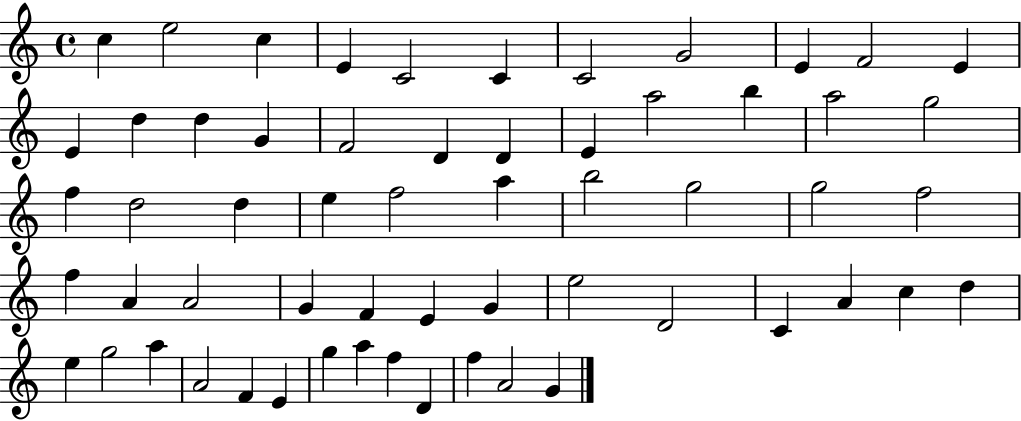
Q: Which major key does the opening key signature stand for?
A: C major